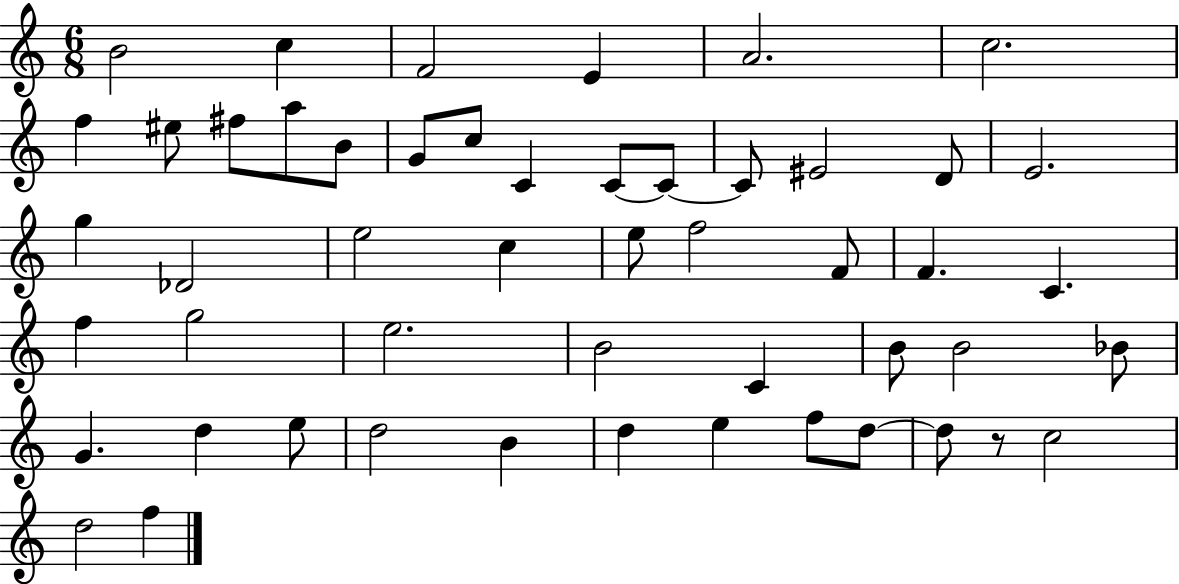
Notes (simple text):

B4/h C5/q F4/h E4/q A4/h. C5/h. F5/q E#5/e F#5/e A5/e B4/e G4/e C5/e C4/q C4/e C4/e C4/e E#4/h D4/e E4/h. G5/q Db4/h E5/h C5/q E5/e F5/h F4/e F4/q. C4/q. F5/q G5/h E5/h. B4/h C4/q B4/e B4/h Bb4/e G4/q. D5/q E5/e D5/h B4/q D5/q E5/q F5/e D5/e D5/e R/e C5/h D5/h F5/q